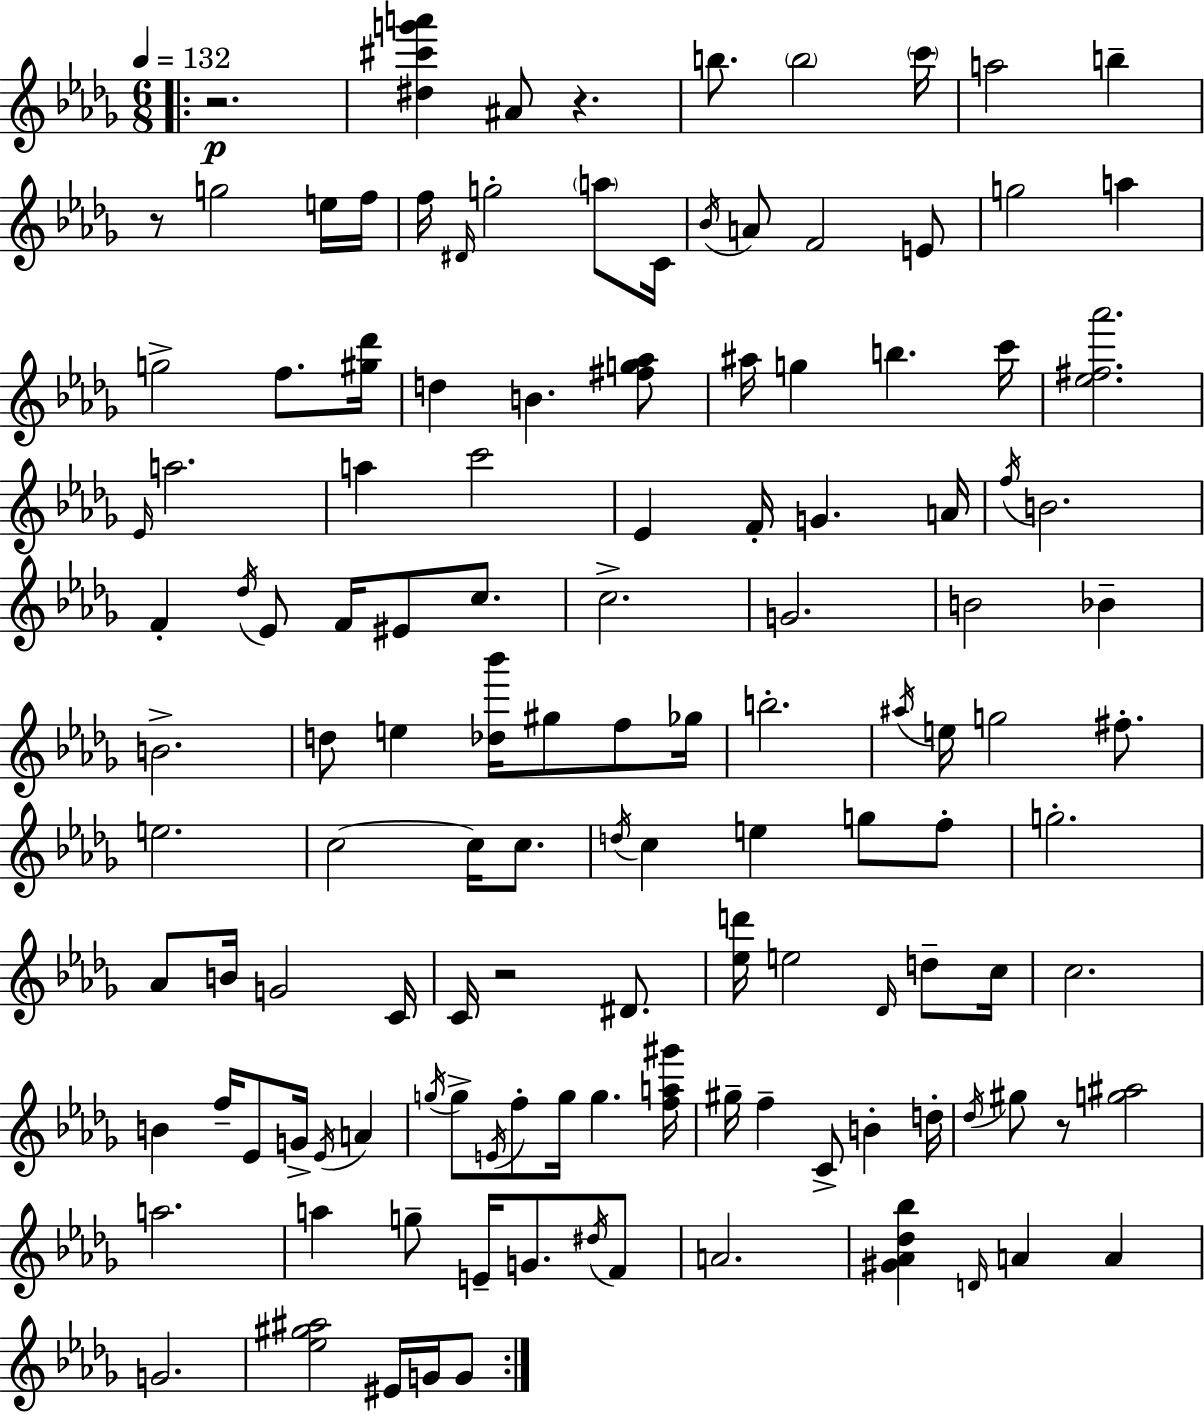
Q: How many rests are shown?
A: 5